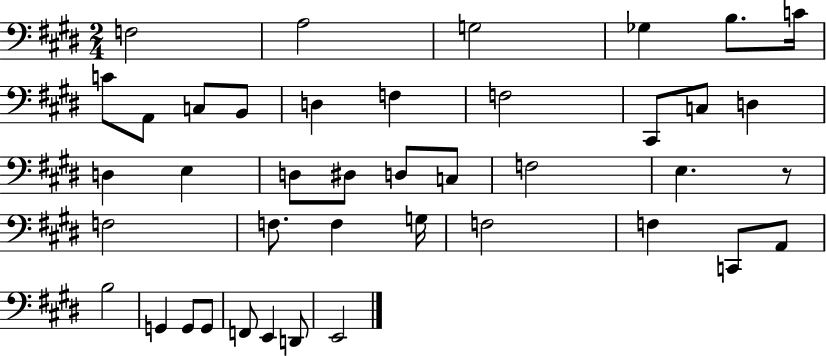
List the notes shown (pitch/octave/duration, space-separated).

F3/h A3/h G3/h Gb3/q B3/e. C4/s C4/e A2/e C3/e B2/e D3/q F3/q F3/h C#2/e C3/e D3/q D3/q E3/q D3/e D#3/e D3/e C3/e F3/h E3/q. R/e F3/h F3/e. F3/q G3/s F3/h F3/q C2/e A2/e B3/h G2/q G2/e G2/e F2/e E2/q D2/e E2/h